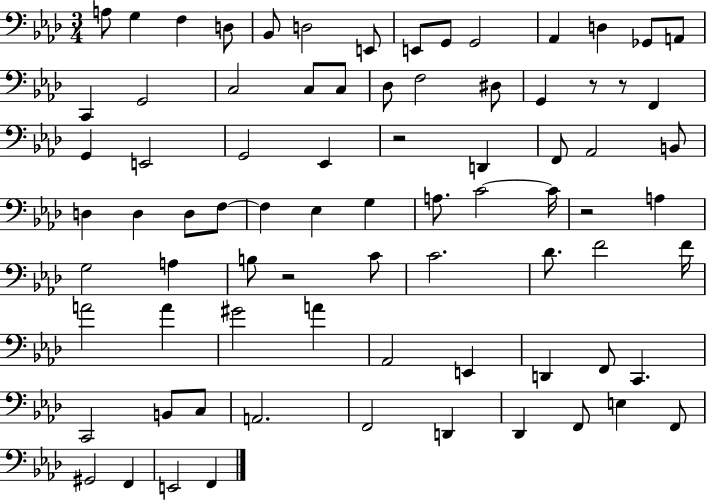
{
  \clef bass
  \numericTimeSignature
  \time 3/4
  \key aes \major
  a8 g4 f4 d8 | bes,8 d2 e,8 | e,8 g,8 g,2 | aes,4 d4 ges,8 a,8 | \break c,4 g,2 | c2 c8 c8 | des8 f2 dis8 | g,4 r8 r8 f,4 | \break g,4 e,2 | g,2 ees,4 | r2 d,4 | f,8 aes,2 b,8 | \break d4 d4 d8 f8~ | f4 ees4 g4 | a8. c'2~ c'16 | r2 a4 | \break g2 a4 | b8 r2 c'8 | c'2. | des'8. f'2 f'16 | \break a'2 a'4 | gis'2 a'4 | aes,2 e,4 | d,4 f,8 c,4. | \break c,2 b,8 c8 | a,2. | f,2 d,4 | des,4 f,8 e4 f,8 | \break gis,2 f,4 | e,2 f,4 | \bar "|."
}